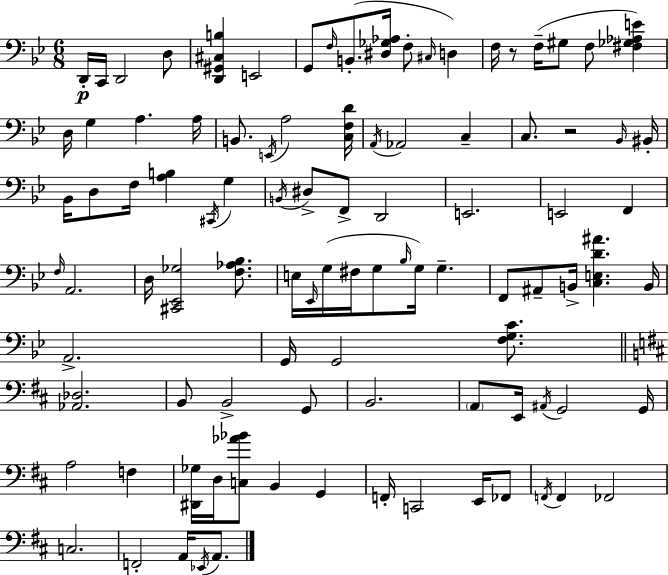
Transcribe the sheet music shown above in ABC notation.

X:1
T:
M:6/8
L:1/8
K:Gm clef=bass
!p!.D,,/2 C,,/2 D,,4 D, | [D,,^G,,^C,=B,]2 =E,,4 | G,, {F,/2} (.=B,,3/2 [^D,_G,_A,]/2 .F, {^C,/2} =D,2) | F,/2 z (!tenuto!F,/2 ^G, F, [^F,_G,_A,=E]2) |
D,/2 G,2 A,3 A,/2 | =B,,3/2 {/=E,,/2} A,4 [C,F,D]/2 | {/A,,/2} _A,,4 !tenuto!C,2 | C,3/2 z4 {B,,/2} .^B,,/2 |
B,,/2 D, F,/2 [A,=B,]2 {/^C,,/2} G,2 | {/=B,,/2} !accent!^D, !accent!F,, =D,,4 | =E,,6 | =E,,4 F,,2 |
{F,/2} A,,6 | D,/2 [^C,,E,,_G,]4 [F,_A,B,]3/2 | =E,/2 {_E,,/2} (G,/2 ^F,/2 G, {B,/2} G,/2) !tenuto!G,3 | F,, !tenuto!^A,, !accent!=B,,/2 [C,=E,D^A]3 =B,,/2 |
!accent!A,,6 | G,,/2 G,,4 [F,G,C]3/2 ||
K:D clef=bass
[_A,,_D,]6 | B,, !accent!B,,4 G,, | B,,6 | A,, E,,/2 {/^A,,/2} G,,4 G,,/2 |
A,4 =F,2 | [^D,,_G,]/2 =D,/2 [=C,_A_B] =B,,2 =G,,2 | .=F,,/2 =C,,4 E,,/2 _F,, | {/=F,,/2} =F,,2 _F,,4 |
=C,6 | .=F,,4 A,,/2 {/_E,,/2} A,,3/2 |]